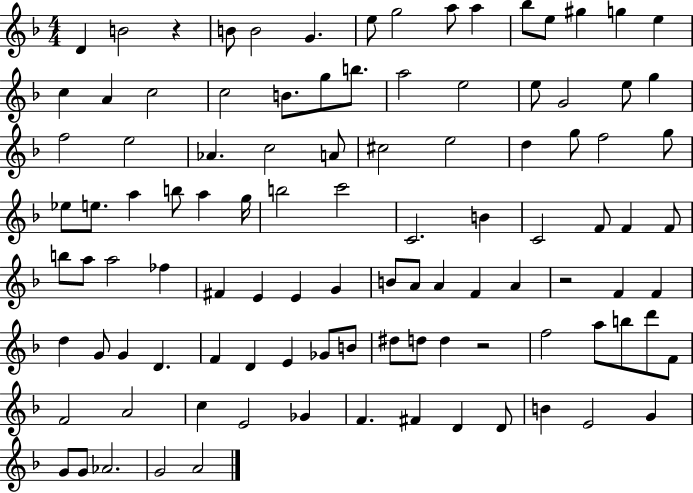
D4/q B4/h R/q B4/e B4/h G4/q. E5/e G5/h A5/e A5/q Bb5/e E5/e G#5/q G5/q E5/q C5/q A4/q C5/h C5/h B4/e. G5/e B5/e. A5/h E5/h E5/e G4/h E5/e G5/q F5/h E5/h Ab4/q. C5/h A4/e C#5/h E5/h D5/q G5/e F5/h G5/e Eb5/e E5/e. A5/q B5/e A5/q G5/s B5/h C6/h C4/h. B4/q C4/h F4/e F4/q F4/e B5/e A5/e A5/h Fb5/q F#4/q E4/q E4/q G4/q B4/e A4/e A4/q F4/q A4/q R/h F4/q F4/q D5/q G4/e G4/q D4/q. F4/q D4/q E4/q Gb4/e B4/e D#5/e D5/e D5/q R/h F5/h A5/e B5/e D6/e F4/e F4/h A4/h C5/q E4/h Gb4/q F4/q. F#4/q D4/q D4/e B4/q E4/h G4/q G4/e G4/e Ab4/h. G4/h A4/h